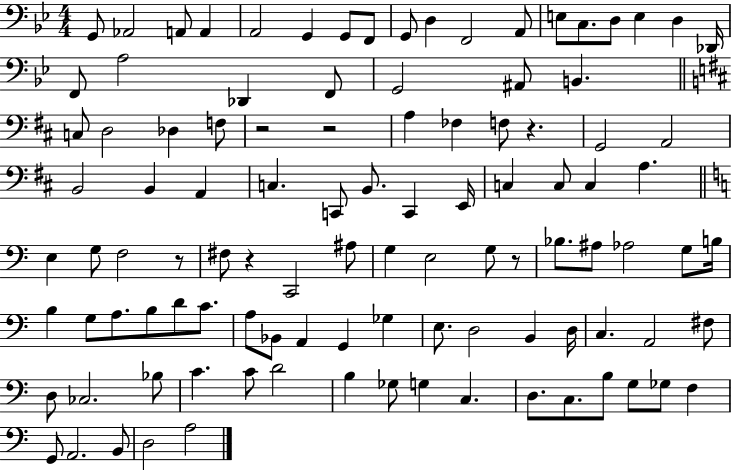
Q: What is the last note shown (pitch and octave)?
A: A3